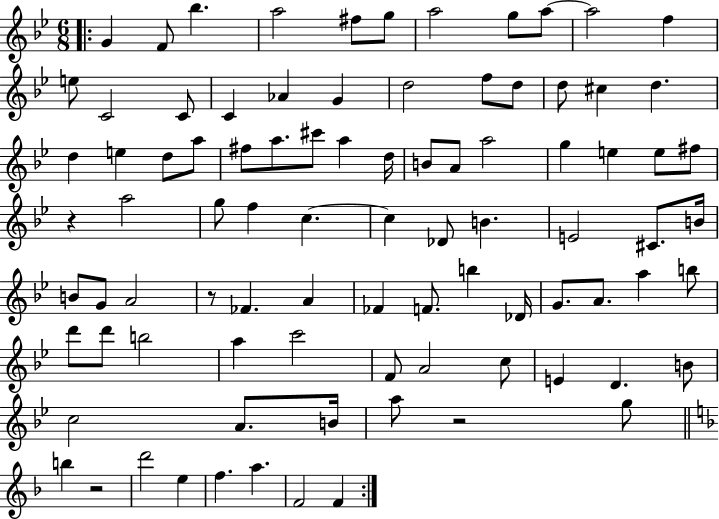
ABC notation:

X:1
T:
M:6/8
L:1/8
K:Bb
|: G2 F b3 | a4 ^f g | a4 g a- | a4 f2 |
=e C4 C | C2 _A2 G2 | d4 f d | d ^c2 d3 |
d2 =e2 d a | ^f a3/2 ^c' a2 d/2 | =B A a4 | g2 =e2 =e ^f |
z2 a4 | g f2 c3- | c2 _D =B3 | =E4 ^C3/2 =B/2 |
=B G A4 | z _F3 A2 | _F2 =F3/2 =b2 _D/2 | G3/2 A3/2 a2 =b |
d' d' =b4 | a2 c'4 | F A4 c | =E2 D3 =B |
c4 A3/2 =B/2 | a z4 g ||
K:F
=b2 z4 | d'4 e2 | f3 a3 | F4 F2 :|